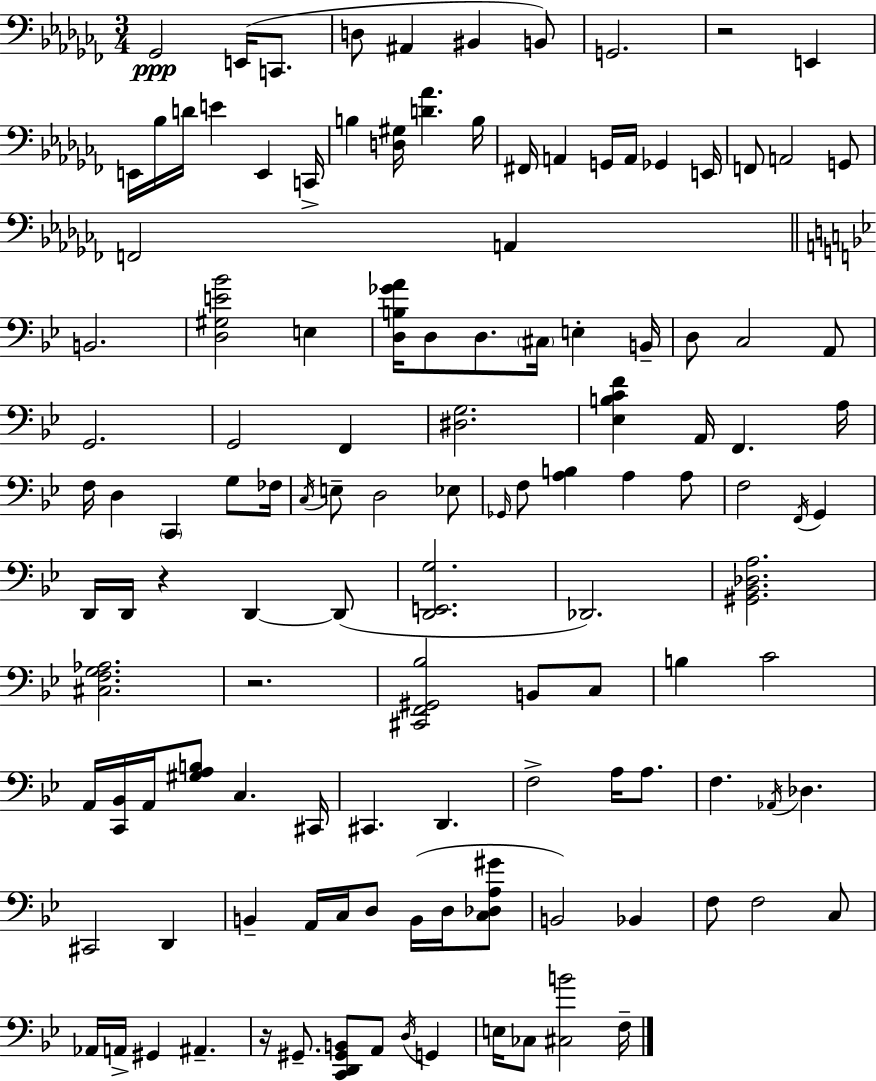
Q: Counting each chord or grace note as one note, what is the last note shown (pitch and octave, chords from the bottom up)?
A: F3